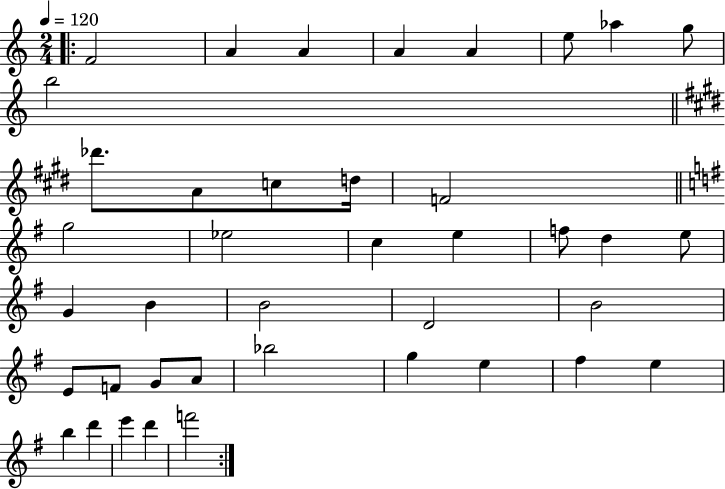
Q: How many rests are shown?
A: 0